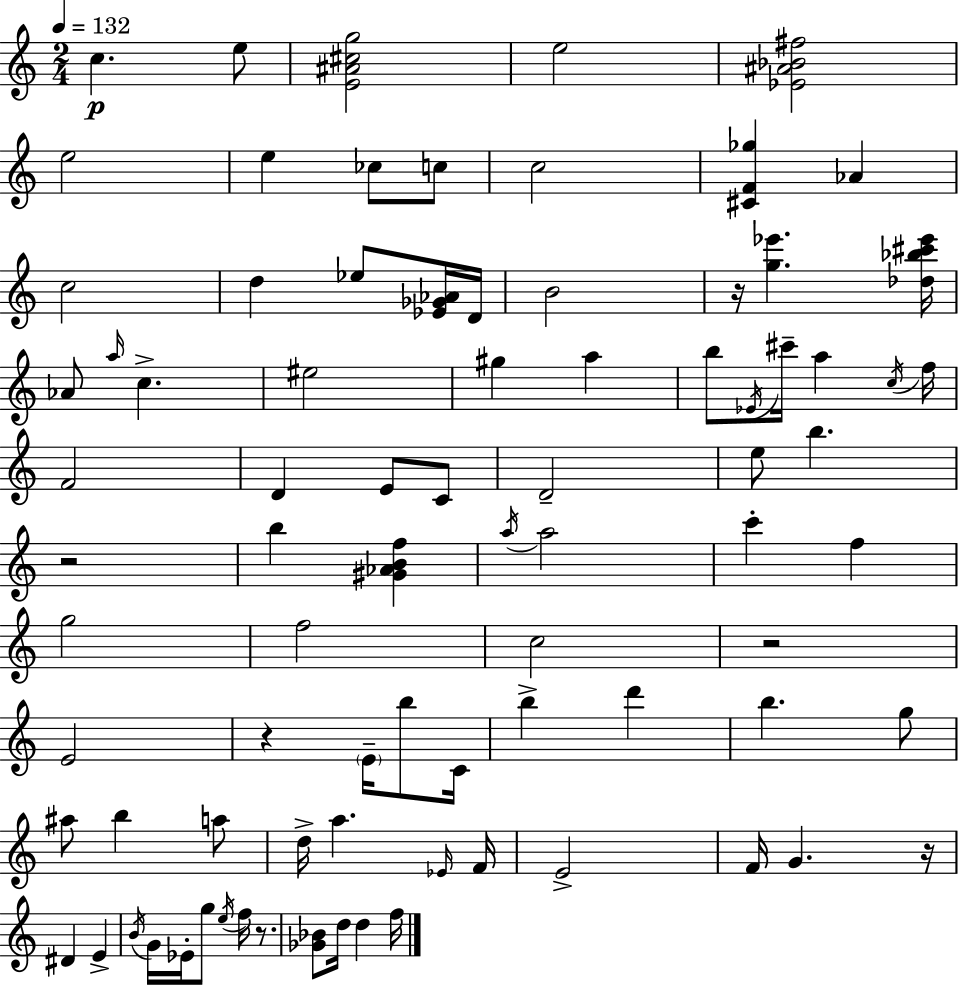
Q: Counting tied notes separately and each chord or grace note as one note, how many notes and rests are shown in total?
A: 84